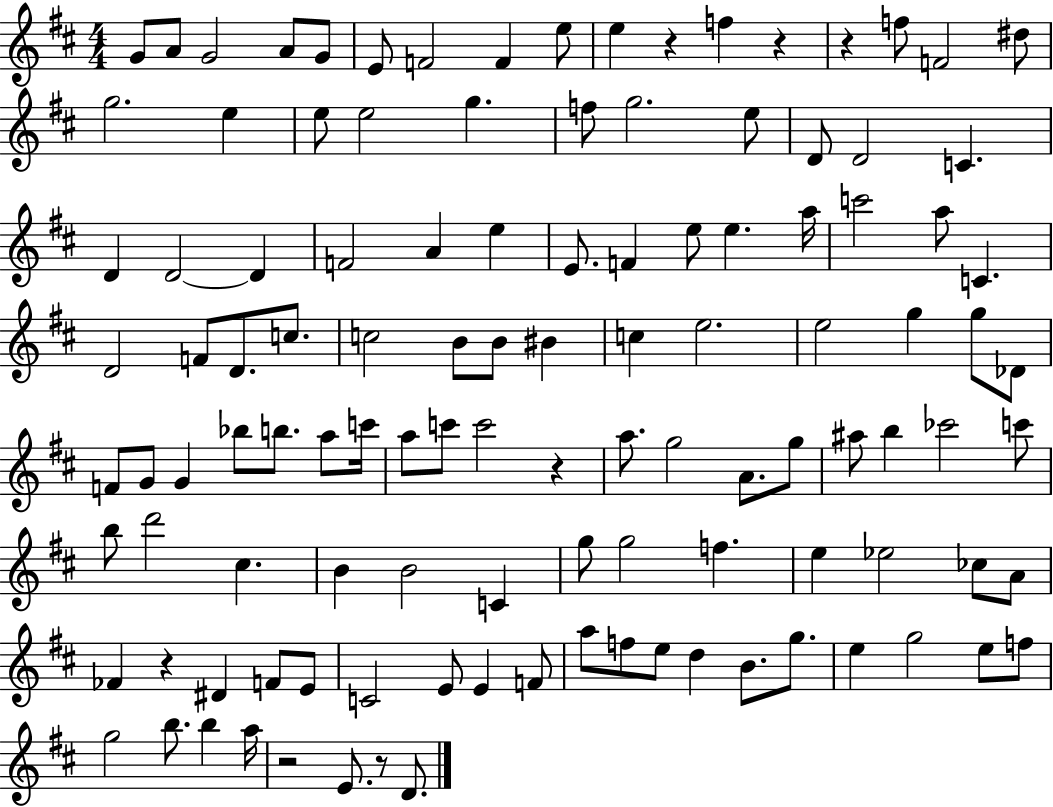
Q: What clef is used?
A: treble